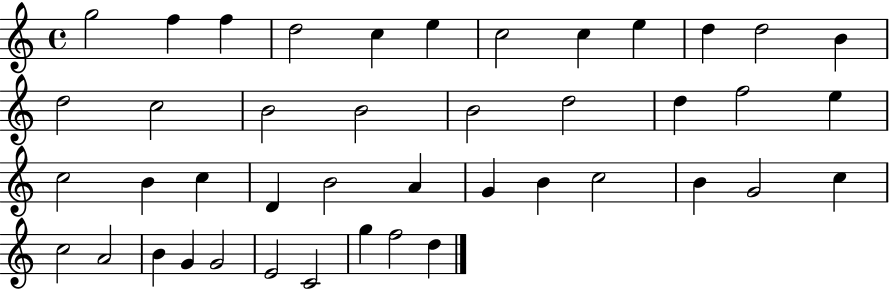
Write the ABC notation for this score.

X:1
T:
M:C
L:1/8
K:C
g4 f2 f2 | d4 c2 e2 | c4 c2 e2 | d2 d4 B2 |
d4 c4 | B4 B4 | B4 d4 | d2 f4 e2 |
c4 B2 c2 | D2 B4 A2 | G2 B2 c4 | B2 G4 c2 |
c4 A4 | B2 G2 G4 | E4 C4 | g2 f4 d2 |]